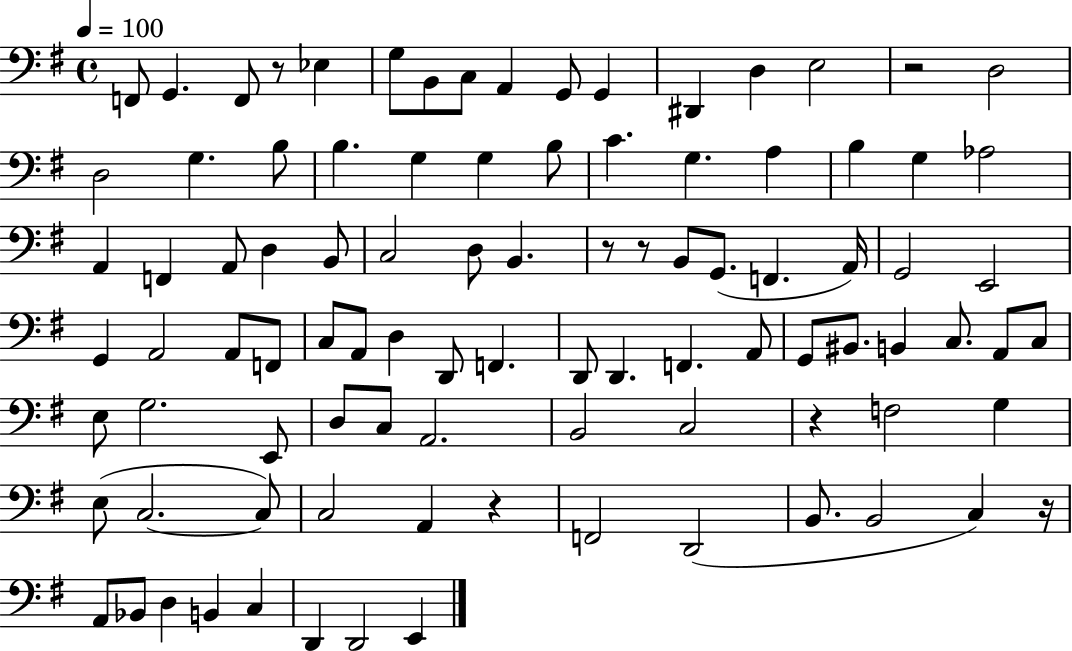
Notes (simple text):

F2/e G2/q. F2/e R/e Eb3/q G3/e B2/e C3/e A2/q G2/e G2/q D#2/q D3/q E3/h R/h D3/h D3/h G3/q. B3/e B3/q. G3/q G3/q B3/e C4/q. G3/q. A3/q B3/q G3/q Ab3/h A2/q F2/q A2/e D3/q B2/e C3/h D3/e B2/q. R/e R/e B2/e G2/e. F2/q. A2/s G2/h E2/h G2/q A2/h A2/e F2/e C3/e A2/e D3/q D2/e F2/q. D2/e D2/q. F2/q. A2/e G2/e B#2/e. B2/q C3/e. A2/e C3/e E3/e G3/h. E2/e D3/e C3/e A2/h. B2/h C3/h R/q F3/h G3/q E3/e C3/h. C3/e C3/h A2/q R/q F2/h D2/h B2/e. B2/h C3/q R/s A2/e Bb2/e D3/q B2/q C3/q D2/q D2/h E2/q